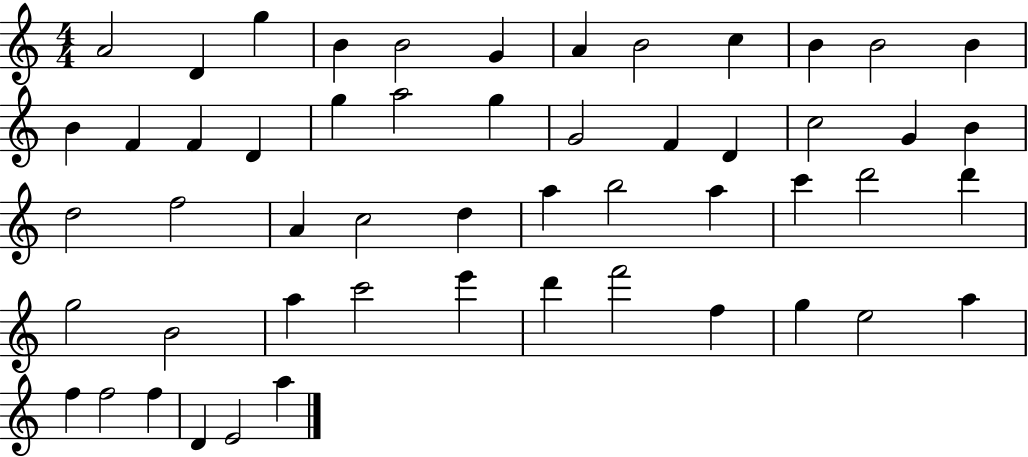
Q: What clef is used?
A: treble